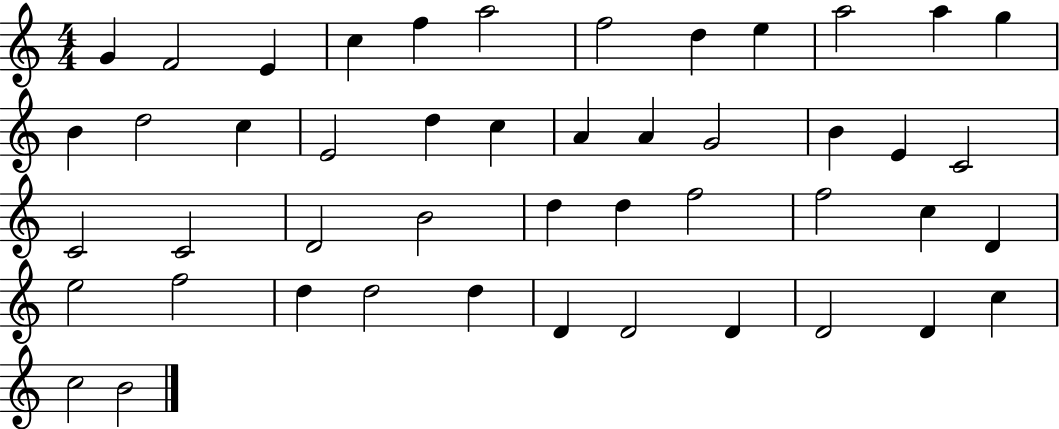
{
  \clef treble
  \numericTimeSignature
  \time 4/4
  \key c \major
  g'4 f'2 e'4 | c''4 f''4 a''2 | f''2 d''4 e''4 | a''2 a''4 g''4 | \break b'4 d''2 c''4 | e'2 d''4 c''4 | a'4 a'4 g'2 | b'4 e'4 c'2 | \break c'2 c'2 | d'2 b'2 | d''4 d''4 f''2 | f''2 c''4 d'4 | \break e''2 f''2 | d''4 d''2 d''4 | d'4 d'2 d'4 | d'2 d'4 c''4 | \break c''2 b'2 | \bar "|."
}